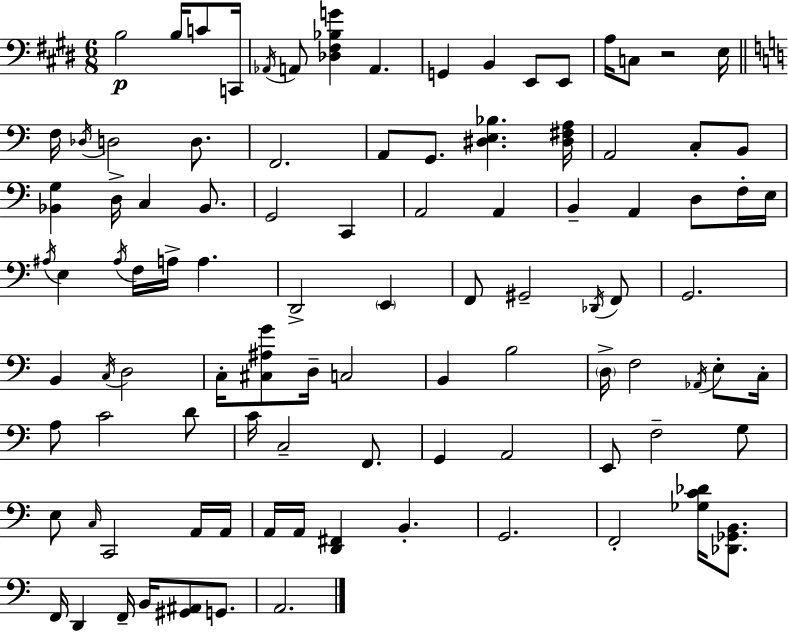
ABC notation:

X:1
T:
M:6/8
L:1/8
K:E clef=bass
!p!B,4 B,/2 =C =C,,/2 | {/_A,,/2} =A,, [_D,F,_B,=G]2 =A,,3 | =G,,2 B,,2 E,, E,, | A,/2 =C, z4 E,/2 ||
K:C clef=bass
F,/2 {/_D,/2} =D,4 =D,3/2 | F,,6 | A,, G,,3/2 [^D,E,_B,]3 [^D,^F,A,]/2 | A,,4 .C, B,, |
[_B,,G,]2 !accent!D,/2 C,2 _B,,3/2 | G,,4 C,,2 | A,,4 A,,2 | !tenuto!B,,2 A,,2 D, .F,/2 E,/2 |
{/^A,/2} E,2 {/^A,/2} F,/2 !accent!=A,/2 =A,3 | !accent!D,,4 E,,2 | F,, !tenuto!^G,,4 {/_D,,/2} F,, | G,,6 |
B,,2 {/C,/2} D,4 | .C,/2 [^C,^A,G] !tenuto!D,/2 =C,4 | B,,2 B,4 | !accent!D,/2 F,4 {/_A,,/2} .E, .C,/2 |
A, C4 D | C/2 !tenuto!C,4 F,,3/2 | G,,2 A,,4 | E,, !tenuto!F,4 G, |
E, {C,/2} C,,4 A,,/2 A,,/2 | A,,/2 A,,/2 [D,,^F,,]2 .B,,3 | G,,6 | .F,,4 [_G,C_D]/2 [_D,,_G,,B,,]3/2 |
F,,/2 D,,2 !tenuto!F,,/2 B,,/2 [^G,,^A,,] =G,,3/2 | A,,6 |]